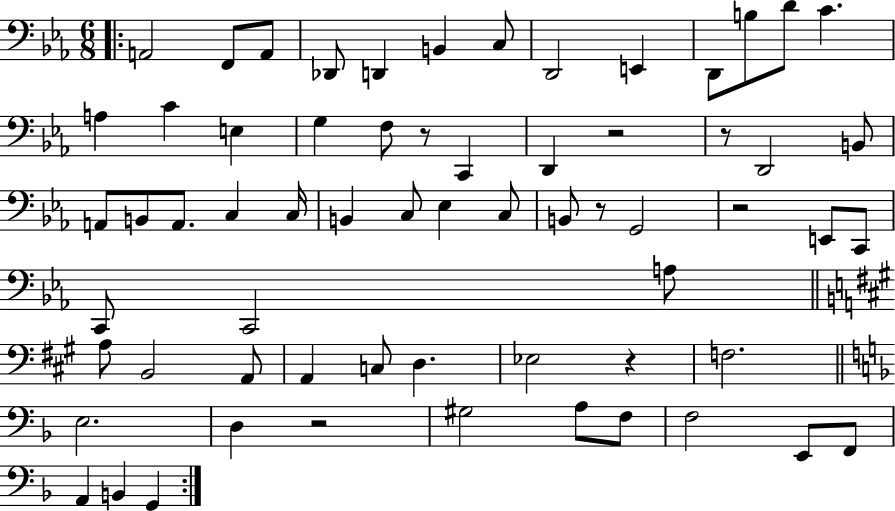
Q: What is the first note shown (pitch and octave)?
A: A2